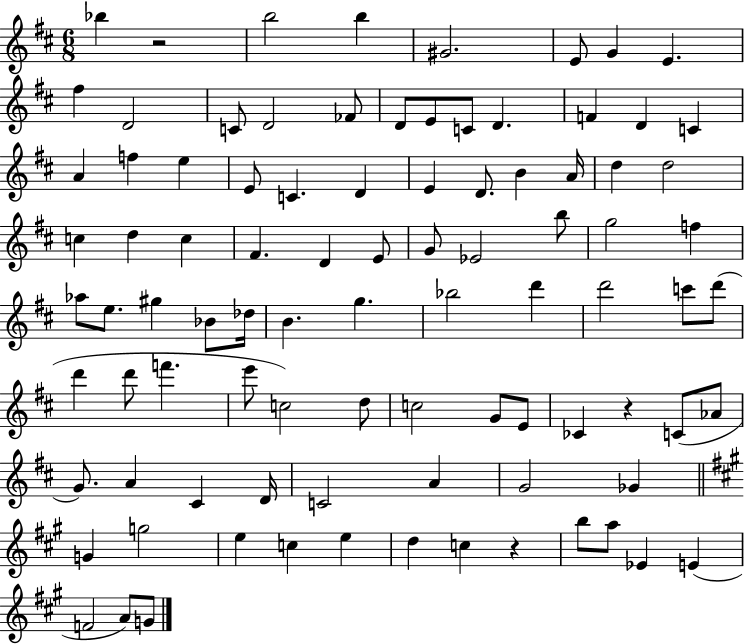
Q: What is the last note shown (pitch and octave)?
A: G4